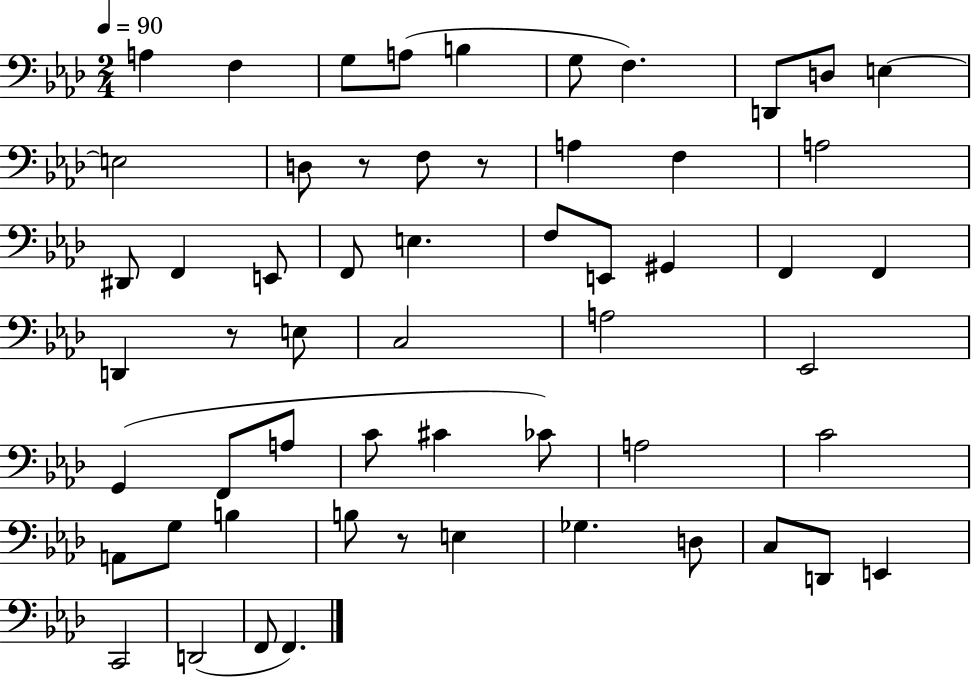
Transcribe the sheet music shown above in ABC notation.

X:1
T:
M:2/4
L:1/8
Q:1/4=90
K:Ab clef=bass
=A,2 F,2 | G, (=A, =B,2 | G, F,3) | =D,, =D, =E,2- |
=E,4 | =D, z F, z | =A,2 F,2 | =A,4 |
^D,, F,,2 =E,, | F,, =E,3 | F, =E,, ^G,,2 | F,,2 F,,2 |
=D,,2 z =E, | C,4 | =A,4 | E,,4 |
(G,,2 F,, =A, | C ^C2 _C) | =A,4 | C4 |
=A,, G, =B,2 | =B, z =E,2 | _G,3 =D, | C, =D,, =E,,2 |
C,,4 | (=D,,4 | F,, F,,3) |]